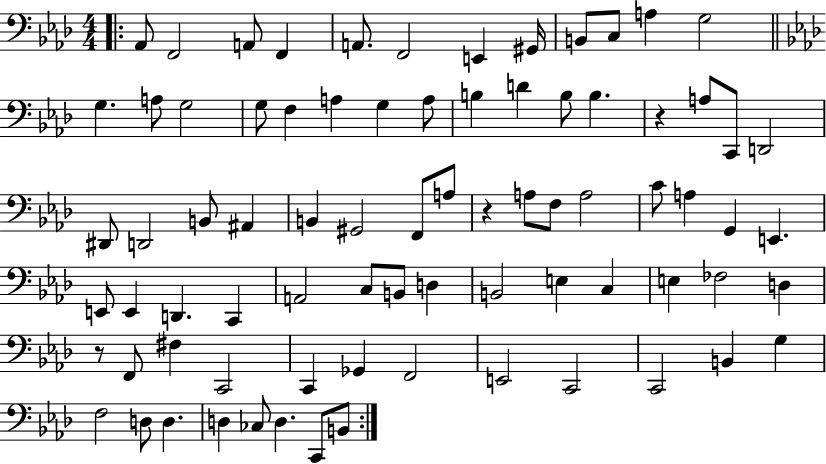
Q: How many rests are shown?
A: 3